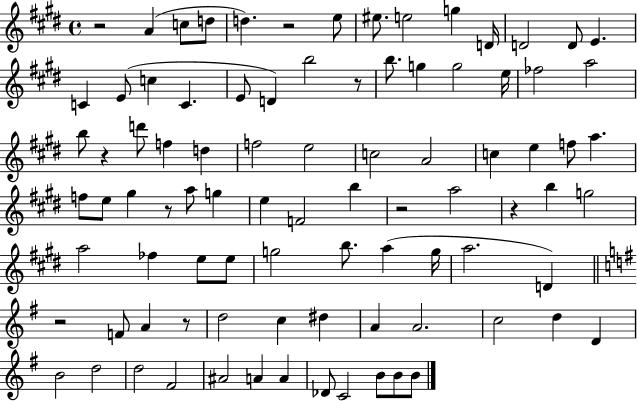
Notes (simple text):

R/h A4/q C5/e D5/e D5/q. R/h E5/e E#5/e. E5/h G5/q D4/s D4/h D4/e E4/q. C4/q E4/e C5/q C4/q. E4/e D4/q B5/h R/e B5/e. G5/q G5/h E5/s Fb5/h A5/h B5/e R/q D6/e F5/q D5/q F5/h E5/h C5/h A4/h C5/q E5/q F5/e A5/q. F5/e E5/e G#5/q R/e A5/e G5/q E5/q F4/h B5/q R/h A5/h R/q B5/q G5/h A5/h Fb5/q E5/e E5/e G5/h B5/e. A5/q G5/s A5/h. D4/q R/h F4/e A4/q R/e D5/h C5/q D#5/q A4/q A4/h. C5/h D5/q D4/q B4/h D5/h D5/h F#4/h A#4/h A4/q A4/q Db4/e C4/h B4/e B4/e B4/e